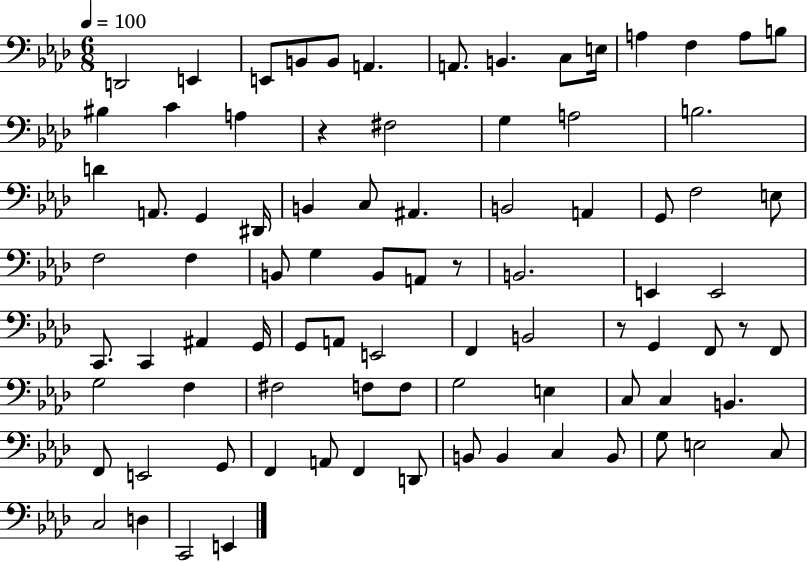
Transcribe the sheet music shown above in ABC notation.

X:1
T:
M:6/8
L:1/8
Q:1/4=100
K:Ab clef=bass
=D,,4 =E,,2 | =E,, =B,, =B,, =A,,3 | =A,,3/2 =B,,3 C, =E,/2 | =A,2 F,2 =A, =B, |
^B,2 C2 =A,2 | z2 ^F,4 | G,2 =A,4 | =B,6 |
=D2 =A,,3/2 G,,2 ^D,,/2 | =B,,2 C, ^A,,3 | =B,,4 =A,,2 | G,, F,4 =E, |
F,4 F,2 | =B,, G,2 =B,, =A,, z | =B,,6 | =E,,2 =E,,4 |
C,,3/2 C,,2 ^A,,2 G,,/2 | G,, =A,, =E,,4 | F,,2 =B,,4 | z G,,2 F,, z F,, |
G,4 F,2 | ^F,4 =F, =F, | G,4 =E,2 | C, C,2 =B,,3 |
F,, =E,,4 G,, | F,,2 =A,, F,,2 =D,, | =B,, =B,,2 C,2 =B,, | G, =E,4 C, |
C,4 =D,2 | C,,4 =E,,2 |]